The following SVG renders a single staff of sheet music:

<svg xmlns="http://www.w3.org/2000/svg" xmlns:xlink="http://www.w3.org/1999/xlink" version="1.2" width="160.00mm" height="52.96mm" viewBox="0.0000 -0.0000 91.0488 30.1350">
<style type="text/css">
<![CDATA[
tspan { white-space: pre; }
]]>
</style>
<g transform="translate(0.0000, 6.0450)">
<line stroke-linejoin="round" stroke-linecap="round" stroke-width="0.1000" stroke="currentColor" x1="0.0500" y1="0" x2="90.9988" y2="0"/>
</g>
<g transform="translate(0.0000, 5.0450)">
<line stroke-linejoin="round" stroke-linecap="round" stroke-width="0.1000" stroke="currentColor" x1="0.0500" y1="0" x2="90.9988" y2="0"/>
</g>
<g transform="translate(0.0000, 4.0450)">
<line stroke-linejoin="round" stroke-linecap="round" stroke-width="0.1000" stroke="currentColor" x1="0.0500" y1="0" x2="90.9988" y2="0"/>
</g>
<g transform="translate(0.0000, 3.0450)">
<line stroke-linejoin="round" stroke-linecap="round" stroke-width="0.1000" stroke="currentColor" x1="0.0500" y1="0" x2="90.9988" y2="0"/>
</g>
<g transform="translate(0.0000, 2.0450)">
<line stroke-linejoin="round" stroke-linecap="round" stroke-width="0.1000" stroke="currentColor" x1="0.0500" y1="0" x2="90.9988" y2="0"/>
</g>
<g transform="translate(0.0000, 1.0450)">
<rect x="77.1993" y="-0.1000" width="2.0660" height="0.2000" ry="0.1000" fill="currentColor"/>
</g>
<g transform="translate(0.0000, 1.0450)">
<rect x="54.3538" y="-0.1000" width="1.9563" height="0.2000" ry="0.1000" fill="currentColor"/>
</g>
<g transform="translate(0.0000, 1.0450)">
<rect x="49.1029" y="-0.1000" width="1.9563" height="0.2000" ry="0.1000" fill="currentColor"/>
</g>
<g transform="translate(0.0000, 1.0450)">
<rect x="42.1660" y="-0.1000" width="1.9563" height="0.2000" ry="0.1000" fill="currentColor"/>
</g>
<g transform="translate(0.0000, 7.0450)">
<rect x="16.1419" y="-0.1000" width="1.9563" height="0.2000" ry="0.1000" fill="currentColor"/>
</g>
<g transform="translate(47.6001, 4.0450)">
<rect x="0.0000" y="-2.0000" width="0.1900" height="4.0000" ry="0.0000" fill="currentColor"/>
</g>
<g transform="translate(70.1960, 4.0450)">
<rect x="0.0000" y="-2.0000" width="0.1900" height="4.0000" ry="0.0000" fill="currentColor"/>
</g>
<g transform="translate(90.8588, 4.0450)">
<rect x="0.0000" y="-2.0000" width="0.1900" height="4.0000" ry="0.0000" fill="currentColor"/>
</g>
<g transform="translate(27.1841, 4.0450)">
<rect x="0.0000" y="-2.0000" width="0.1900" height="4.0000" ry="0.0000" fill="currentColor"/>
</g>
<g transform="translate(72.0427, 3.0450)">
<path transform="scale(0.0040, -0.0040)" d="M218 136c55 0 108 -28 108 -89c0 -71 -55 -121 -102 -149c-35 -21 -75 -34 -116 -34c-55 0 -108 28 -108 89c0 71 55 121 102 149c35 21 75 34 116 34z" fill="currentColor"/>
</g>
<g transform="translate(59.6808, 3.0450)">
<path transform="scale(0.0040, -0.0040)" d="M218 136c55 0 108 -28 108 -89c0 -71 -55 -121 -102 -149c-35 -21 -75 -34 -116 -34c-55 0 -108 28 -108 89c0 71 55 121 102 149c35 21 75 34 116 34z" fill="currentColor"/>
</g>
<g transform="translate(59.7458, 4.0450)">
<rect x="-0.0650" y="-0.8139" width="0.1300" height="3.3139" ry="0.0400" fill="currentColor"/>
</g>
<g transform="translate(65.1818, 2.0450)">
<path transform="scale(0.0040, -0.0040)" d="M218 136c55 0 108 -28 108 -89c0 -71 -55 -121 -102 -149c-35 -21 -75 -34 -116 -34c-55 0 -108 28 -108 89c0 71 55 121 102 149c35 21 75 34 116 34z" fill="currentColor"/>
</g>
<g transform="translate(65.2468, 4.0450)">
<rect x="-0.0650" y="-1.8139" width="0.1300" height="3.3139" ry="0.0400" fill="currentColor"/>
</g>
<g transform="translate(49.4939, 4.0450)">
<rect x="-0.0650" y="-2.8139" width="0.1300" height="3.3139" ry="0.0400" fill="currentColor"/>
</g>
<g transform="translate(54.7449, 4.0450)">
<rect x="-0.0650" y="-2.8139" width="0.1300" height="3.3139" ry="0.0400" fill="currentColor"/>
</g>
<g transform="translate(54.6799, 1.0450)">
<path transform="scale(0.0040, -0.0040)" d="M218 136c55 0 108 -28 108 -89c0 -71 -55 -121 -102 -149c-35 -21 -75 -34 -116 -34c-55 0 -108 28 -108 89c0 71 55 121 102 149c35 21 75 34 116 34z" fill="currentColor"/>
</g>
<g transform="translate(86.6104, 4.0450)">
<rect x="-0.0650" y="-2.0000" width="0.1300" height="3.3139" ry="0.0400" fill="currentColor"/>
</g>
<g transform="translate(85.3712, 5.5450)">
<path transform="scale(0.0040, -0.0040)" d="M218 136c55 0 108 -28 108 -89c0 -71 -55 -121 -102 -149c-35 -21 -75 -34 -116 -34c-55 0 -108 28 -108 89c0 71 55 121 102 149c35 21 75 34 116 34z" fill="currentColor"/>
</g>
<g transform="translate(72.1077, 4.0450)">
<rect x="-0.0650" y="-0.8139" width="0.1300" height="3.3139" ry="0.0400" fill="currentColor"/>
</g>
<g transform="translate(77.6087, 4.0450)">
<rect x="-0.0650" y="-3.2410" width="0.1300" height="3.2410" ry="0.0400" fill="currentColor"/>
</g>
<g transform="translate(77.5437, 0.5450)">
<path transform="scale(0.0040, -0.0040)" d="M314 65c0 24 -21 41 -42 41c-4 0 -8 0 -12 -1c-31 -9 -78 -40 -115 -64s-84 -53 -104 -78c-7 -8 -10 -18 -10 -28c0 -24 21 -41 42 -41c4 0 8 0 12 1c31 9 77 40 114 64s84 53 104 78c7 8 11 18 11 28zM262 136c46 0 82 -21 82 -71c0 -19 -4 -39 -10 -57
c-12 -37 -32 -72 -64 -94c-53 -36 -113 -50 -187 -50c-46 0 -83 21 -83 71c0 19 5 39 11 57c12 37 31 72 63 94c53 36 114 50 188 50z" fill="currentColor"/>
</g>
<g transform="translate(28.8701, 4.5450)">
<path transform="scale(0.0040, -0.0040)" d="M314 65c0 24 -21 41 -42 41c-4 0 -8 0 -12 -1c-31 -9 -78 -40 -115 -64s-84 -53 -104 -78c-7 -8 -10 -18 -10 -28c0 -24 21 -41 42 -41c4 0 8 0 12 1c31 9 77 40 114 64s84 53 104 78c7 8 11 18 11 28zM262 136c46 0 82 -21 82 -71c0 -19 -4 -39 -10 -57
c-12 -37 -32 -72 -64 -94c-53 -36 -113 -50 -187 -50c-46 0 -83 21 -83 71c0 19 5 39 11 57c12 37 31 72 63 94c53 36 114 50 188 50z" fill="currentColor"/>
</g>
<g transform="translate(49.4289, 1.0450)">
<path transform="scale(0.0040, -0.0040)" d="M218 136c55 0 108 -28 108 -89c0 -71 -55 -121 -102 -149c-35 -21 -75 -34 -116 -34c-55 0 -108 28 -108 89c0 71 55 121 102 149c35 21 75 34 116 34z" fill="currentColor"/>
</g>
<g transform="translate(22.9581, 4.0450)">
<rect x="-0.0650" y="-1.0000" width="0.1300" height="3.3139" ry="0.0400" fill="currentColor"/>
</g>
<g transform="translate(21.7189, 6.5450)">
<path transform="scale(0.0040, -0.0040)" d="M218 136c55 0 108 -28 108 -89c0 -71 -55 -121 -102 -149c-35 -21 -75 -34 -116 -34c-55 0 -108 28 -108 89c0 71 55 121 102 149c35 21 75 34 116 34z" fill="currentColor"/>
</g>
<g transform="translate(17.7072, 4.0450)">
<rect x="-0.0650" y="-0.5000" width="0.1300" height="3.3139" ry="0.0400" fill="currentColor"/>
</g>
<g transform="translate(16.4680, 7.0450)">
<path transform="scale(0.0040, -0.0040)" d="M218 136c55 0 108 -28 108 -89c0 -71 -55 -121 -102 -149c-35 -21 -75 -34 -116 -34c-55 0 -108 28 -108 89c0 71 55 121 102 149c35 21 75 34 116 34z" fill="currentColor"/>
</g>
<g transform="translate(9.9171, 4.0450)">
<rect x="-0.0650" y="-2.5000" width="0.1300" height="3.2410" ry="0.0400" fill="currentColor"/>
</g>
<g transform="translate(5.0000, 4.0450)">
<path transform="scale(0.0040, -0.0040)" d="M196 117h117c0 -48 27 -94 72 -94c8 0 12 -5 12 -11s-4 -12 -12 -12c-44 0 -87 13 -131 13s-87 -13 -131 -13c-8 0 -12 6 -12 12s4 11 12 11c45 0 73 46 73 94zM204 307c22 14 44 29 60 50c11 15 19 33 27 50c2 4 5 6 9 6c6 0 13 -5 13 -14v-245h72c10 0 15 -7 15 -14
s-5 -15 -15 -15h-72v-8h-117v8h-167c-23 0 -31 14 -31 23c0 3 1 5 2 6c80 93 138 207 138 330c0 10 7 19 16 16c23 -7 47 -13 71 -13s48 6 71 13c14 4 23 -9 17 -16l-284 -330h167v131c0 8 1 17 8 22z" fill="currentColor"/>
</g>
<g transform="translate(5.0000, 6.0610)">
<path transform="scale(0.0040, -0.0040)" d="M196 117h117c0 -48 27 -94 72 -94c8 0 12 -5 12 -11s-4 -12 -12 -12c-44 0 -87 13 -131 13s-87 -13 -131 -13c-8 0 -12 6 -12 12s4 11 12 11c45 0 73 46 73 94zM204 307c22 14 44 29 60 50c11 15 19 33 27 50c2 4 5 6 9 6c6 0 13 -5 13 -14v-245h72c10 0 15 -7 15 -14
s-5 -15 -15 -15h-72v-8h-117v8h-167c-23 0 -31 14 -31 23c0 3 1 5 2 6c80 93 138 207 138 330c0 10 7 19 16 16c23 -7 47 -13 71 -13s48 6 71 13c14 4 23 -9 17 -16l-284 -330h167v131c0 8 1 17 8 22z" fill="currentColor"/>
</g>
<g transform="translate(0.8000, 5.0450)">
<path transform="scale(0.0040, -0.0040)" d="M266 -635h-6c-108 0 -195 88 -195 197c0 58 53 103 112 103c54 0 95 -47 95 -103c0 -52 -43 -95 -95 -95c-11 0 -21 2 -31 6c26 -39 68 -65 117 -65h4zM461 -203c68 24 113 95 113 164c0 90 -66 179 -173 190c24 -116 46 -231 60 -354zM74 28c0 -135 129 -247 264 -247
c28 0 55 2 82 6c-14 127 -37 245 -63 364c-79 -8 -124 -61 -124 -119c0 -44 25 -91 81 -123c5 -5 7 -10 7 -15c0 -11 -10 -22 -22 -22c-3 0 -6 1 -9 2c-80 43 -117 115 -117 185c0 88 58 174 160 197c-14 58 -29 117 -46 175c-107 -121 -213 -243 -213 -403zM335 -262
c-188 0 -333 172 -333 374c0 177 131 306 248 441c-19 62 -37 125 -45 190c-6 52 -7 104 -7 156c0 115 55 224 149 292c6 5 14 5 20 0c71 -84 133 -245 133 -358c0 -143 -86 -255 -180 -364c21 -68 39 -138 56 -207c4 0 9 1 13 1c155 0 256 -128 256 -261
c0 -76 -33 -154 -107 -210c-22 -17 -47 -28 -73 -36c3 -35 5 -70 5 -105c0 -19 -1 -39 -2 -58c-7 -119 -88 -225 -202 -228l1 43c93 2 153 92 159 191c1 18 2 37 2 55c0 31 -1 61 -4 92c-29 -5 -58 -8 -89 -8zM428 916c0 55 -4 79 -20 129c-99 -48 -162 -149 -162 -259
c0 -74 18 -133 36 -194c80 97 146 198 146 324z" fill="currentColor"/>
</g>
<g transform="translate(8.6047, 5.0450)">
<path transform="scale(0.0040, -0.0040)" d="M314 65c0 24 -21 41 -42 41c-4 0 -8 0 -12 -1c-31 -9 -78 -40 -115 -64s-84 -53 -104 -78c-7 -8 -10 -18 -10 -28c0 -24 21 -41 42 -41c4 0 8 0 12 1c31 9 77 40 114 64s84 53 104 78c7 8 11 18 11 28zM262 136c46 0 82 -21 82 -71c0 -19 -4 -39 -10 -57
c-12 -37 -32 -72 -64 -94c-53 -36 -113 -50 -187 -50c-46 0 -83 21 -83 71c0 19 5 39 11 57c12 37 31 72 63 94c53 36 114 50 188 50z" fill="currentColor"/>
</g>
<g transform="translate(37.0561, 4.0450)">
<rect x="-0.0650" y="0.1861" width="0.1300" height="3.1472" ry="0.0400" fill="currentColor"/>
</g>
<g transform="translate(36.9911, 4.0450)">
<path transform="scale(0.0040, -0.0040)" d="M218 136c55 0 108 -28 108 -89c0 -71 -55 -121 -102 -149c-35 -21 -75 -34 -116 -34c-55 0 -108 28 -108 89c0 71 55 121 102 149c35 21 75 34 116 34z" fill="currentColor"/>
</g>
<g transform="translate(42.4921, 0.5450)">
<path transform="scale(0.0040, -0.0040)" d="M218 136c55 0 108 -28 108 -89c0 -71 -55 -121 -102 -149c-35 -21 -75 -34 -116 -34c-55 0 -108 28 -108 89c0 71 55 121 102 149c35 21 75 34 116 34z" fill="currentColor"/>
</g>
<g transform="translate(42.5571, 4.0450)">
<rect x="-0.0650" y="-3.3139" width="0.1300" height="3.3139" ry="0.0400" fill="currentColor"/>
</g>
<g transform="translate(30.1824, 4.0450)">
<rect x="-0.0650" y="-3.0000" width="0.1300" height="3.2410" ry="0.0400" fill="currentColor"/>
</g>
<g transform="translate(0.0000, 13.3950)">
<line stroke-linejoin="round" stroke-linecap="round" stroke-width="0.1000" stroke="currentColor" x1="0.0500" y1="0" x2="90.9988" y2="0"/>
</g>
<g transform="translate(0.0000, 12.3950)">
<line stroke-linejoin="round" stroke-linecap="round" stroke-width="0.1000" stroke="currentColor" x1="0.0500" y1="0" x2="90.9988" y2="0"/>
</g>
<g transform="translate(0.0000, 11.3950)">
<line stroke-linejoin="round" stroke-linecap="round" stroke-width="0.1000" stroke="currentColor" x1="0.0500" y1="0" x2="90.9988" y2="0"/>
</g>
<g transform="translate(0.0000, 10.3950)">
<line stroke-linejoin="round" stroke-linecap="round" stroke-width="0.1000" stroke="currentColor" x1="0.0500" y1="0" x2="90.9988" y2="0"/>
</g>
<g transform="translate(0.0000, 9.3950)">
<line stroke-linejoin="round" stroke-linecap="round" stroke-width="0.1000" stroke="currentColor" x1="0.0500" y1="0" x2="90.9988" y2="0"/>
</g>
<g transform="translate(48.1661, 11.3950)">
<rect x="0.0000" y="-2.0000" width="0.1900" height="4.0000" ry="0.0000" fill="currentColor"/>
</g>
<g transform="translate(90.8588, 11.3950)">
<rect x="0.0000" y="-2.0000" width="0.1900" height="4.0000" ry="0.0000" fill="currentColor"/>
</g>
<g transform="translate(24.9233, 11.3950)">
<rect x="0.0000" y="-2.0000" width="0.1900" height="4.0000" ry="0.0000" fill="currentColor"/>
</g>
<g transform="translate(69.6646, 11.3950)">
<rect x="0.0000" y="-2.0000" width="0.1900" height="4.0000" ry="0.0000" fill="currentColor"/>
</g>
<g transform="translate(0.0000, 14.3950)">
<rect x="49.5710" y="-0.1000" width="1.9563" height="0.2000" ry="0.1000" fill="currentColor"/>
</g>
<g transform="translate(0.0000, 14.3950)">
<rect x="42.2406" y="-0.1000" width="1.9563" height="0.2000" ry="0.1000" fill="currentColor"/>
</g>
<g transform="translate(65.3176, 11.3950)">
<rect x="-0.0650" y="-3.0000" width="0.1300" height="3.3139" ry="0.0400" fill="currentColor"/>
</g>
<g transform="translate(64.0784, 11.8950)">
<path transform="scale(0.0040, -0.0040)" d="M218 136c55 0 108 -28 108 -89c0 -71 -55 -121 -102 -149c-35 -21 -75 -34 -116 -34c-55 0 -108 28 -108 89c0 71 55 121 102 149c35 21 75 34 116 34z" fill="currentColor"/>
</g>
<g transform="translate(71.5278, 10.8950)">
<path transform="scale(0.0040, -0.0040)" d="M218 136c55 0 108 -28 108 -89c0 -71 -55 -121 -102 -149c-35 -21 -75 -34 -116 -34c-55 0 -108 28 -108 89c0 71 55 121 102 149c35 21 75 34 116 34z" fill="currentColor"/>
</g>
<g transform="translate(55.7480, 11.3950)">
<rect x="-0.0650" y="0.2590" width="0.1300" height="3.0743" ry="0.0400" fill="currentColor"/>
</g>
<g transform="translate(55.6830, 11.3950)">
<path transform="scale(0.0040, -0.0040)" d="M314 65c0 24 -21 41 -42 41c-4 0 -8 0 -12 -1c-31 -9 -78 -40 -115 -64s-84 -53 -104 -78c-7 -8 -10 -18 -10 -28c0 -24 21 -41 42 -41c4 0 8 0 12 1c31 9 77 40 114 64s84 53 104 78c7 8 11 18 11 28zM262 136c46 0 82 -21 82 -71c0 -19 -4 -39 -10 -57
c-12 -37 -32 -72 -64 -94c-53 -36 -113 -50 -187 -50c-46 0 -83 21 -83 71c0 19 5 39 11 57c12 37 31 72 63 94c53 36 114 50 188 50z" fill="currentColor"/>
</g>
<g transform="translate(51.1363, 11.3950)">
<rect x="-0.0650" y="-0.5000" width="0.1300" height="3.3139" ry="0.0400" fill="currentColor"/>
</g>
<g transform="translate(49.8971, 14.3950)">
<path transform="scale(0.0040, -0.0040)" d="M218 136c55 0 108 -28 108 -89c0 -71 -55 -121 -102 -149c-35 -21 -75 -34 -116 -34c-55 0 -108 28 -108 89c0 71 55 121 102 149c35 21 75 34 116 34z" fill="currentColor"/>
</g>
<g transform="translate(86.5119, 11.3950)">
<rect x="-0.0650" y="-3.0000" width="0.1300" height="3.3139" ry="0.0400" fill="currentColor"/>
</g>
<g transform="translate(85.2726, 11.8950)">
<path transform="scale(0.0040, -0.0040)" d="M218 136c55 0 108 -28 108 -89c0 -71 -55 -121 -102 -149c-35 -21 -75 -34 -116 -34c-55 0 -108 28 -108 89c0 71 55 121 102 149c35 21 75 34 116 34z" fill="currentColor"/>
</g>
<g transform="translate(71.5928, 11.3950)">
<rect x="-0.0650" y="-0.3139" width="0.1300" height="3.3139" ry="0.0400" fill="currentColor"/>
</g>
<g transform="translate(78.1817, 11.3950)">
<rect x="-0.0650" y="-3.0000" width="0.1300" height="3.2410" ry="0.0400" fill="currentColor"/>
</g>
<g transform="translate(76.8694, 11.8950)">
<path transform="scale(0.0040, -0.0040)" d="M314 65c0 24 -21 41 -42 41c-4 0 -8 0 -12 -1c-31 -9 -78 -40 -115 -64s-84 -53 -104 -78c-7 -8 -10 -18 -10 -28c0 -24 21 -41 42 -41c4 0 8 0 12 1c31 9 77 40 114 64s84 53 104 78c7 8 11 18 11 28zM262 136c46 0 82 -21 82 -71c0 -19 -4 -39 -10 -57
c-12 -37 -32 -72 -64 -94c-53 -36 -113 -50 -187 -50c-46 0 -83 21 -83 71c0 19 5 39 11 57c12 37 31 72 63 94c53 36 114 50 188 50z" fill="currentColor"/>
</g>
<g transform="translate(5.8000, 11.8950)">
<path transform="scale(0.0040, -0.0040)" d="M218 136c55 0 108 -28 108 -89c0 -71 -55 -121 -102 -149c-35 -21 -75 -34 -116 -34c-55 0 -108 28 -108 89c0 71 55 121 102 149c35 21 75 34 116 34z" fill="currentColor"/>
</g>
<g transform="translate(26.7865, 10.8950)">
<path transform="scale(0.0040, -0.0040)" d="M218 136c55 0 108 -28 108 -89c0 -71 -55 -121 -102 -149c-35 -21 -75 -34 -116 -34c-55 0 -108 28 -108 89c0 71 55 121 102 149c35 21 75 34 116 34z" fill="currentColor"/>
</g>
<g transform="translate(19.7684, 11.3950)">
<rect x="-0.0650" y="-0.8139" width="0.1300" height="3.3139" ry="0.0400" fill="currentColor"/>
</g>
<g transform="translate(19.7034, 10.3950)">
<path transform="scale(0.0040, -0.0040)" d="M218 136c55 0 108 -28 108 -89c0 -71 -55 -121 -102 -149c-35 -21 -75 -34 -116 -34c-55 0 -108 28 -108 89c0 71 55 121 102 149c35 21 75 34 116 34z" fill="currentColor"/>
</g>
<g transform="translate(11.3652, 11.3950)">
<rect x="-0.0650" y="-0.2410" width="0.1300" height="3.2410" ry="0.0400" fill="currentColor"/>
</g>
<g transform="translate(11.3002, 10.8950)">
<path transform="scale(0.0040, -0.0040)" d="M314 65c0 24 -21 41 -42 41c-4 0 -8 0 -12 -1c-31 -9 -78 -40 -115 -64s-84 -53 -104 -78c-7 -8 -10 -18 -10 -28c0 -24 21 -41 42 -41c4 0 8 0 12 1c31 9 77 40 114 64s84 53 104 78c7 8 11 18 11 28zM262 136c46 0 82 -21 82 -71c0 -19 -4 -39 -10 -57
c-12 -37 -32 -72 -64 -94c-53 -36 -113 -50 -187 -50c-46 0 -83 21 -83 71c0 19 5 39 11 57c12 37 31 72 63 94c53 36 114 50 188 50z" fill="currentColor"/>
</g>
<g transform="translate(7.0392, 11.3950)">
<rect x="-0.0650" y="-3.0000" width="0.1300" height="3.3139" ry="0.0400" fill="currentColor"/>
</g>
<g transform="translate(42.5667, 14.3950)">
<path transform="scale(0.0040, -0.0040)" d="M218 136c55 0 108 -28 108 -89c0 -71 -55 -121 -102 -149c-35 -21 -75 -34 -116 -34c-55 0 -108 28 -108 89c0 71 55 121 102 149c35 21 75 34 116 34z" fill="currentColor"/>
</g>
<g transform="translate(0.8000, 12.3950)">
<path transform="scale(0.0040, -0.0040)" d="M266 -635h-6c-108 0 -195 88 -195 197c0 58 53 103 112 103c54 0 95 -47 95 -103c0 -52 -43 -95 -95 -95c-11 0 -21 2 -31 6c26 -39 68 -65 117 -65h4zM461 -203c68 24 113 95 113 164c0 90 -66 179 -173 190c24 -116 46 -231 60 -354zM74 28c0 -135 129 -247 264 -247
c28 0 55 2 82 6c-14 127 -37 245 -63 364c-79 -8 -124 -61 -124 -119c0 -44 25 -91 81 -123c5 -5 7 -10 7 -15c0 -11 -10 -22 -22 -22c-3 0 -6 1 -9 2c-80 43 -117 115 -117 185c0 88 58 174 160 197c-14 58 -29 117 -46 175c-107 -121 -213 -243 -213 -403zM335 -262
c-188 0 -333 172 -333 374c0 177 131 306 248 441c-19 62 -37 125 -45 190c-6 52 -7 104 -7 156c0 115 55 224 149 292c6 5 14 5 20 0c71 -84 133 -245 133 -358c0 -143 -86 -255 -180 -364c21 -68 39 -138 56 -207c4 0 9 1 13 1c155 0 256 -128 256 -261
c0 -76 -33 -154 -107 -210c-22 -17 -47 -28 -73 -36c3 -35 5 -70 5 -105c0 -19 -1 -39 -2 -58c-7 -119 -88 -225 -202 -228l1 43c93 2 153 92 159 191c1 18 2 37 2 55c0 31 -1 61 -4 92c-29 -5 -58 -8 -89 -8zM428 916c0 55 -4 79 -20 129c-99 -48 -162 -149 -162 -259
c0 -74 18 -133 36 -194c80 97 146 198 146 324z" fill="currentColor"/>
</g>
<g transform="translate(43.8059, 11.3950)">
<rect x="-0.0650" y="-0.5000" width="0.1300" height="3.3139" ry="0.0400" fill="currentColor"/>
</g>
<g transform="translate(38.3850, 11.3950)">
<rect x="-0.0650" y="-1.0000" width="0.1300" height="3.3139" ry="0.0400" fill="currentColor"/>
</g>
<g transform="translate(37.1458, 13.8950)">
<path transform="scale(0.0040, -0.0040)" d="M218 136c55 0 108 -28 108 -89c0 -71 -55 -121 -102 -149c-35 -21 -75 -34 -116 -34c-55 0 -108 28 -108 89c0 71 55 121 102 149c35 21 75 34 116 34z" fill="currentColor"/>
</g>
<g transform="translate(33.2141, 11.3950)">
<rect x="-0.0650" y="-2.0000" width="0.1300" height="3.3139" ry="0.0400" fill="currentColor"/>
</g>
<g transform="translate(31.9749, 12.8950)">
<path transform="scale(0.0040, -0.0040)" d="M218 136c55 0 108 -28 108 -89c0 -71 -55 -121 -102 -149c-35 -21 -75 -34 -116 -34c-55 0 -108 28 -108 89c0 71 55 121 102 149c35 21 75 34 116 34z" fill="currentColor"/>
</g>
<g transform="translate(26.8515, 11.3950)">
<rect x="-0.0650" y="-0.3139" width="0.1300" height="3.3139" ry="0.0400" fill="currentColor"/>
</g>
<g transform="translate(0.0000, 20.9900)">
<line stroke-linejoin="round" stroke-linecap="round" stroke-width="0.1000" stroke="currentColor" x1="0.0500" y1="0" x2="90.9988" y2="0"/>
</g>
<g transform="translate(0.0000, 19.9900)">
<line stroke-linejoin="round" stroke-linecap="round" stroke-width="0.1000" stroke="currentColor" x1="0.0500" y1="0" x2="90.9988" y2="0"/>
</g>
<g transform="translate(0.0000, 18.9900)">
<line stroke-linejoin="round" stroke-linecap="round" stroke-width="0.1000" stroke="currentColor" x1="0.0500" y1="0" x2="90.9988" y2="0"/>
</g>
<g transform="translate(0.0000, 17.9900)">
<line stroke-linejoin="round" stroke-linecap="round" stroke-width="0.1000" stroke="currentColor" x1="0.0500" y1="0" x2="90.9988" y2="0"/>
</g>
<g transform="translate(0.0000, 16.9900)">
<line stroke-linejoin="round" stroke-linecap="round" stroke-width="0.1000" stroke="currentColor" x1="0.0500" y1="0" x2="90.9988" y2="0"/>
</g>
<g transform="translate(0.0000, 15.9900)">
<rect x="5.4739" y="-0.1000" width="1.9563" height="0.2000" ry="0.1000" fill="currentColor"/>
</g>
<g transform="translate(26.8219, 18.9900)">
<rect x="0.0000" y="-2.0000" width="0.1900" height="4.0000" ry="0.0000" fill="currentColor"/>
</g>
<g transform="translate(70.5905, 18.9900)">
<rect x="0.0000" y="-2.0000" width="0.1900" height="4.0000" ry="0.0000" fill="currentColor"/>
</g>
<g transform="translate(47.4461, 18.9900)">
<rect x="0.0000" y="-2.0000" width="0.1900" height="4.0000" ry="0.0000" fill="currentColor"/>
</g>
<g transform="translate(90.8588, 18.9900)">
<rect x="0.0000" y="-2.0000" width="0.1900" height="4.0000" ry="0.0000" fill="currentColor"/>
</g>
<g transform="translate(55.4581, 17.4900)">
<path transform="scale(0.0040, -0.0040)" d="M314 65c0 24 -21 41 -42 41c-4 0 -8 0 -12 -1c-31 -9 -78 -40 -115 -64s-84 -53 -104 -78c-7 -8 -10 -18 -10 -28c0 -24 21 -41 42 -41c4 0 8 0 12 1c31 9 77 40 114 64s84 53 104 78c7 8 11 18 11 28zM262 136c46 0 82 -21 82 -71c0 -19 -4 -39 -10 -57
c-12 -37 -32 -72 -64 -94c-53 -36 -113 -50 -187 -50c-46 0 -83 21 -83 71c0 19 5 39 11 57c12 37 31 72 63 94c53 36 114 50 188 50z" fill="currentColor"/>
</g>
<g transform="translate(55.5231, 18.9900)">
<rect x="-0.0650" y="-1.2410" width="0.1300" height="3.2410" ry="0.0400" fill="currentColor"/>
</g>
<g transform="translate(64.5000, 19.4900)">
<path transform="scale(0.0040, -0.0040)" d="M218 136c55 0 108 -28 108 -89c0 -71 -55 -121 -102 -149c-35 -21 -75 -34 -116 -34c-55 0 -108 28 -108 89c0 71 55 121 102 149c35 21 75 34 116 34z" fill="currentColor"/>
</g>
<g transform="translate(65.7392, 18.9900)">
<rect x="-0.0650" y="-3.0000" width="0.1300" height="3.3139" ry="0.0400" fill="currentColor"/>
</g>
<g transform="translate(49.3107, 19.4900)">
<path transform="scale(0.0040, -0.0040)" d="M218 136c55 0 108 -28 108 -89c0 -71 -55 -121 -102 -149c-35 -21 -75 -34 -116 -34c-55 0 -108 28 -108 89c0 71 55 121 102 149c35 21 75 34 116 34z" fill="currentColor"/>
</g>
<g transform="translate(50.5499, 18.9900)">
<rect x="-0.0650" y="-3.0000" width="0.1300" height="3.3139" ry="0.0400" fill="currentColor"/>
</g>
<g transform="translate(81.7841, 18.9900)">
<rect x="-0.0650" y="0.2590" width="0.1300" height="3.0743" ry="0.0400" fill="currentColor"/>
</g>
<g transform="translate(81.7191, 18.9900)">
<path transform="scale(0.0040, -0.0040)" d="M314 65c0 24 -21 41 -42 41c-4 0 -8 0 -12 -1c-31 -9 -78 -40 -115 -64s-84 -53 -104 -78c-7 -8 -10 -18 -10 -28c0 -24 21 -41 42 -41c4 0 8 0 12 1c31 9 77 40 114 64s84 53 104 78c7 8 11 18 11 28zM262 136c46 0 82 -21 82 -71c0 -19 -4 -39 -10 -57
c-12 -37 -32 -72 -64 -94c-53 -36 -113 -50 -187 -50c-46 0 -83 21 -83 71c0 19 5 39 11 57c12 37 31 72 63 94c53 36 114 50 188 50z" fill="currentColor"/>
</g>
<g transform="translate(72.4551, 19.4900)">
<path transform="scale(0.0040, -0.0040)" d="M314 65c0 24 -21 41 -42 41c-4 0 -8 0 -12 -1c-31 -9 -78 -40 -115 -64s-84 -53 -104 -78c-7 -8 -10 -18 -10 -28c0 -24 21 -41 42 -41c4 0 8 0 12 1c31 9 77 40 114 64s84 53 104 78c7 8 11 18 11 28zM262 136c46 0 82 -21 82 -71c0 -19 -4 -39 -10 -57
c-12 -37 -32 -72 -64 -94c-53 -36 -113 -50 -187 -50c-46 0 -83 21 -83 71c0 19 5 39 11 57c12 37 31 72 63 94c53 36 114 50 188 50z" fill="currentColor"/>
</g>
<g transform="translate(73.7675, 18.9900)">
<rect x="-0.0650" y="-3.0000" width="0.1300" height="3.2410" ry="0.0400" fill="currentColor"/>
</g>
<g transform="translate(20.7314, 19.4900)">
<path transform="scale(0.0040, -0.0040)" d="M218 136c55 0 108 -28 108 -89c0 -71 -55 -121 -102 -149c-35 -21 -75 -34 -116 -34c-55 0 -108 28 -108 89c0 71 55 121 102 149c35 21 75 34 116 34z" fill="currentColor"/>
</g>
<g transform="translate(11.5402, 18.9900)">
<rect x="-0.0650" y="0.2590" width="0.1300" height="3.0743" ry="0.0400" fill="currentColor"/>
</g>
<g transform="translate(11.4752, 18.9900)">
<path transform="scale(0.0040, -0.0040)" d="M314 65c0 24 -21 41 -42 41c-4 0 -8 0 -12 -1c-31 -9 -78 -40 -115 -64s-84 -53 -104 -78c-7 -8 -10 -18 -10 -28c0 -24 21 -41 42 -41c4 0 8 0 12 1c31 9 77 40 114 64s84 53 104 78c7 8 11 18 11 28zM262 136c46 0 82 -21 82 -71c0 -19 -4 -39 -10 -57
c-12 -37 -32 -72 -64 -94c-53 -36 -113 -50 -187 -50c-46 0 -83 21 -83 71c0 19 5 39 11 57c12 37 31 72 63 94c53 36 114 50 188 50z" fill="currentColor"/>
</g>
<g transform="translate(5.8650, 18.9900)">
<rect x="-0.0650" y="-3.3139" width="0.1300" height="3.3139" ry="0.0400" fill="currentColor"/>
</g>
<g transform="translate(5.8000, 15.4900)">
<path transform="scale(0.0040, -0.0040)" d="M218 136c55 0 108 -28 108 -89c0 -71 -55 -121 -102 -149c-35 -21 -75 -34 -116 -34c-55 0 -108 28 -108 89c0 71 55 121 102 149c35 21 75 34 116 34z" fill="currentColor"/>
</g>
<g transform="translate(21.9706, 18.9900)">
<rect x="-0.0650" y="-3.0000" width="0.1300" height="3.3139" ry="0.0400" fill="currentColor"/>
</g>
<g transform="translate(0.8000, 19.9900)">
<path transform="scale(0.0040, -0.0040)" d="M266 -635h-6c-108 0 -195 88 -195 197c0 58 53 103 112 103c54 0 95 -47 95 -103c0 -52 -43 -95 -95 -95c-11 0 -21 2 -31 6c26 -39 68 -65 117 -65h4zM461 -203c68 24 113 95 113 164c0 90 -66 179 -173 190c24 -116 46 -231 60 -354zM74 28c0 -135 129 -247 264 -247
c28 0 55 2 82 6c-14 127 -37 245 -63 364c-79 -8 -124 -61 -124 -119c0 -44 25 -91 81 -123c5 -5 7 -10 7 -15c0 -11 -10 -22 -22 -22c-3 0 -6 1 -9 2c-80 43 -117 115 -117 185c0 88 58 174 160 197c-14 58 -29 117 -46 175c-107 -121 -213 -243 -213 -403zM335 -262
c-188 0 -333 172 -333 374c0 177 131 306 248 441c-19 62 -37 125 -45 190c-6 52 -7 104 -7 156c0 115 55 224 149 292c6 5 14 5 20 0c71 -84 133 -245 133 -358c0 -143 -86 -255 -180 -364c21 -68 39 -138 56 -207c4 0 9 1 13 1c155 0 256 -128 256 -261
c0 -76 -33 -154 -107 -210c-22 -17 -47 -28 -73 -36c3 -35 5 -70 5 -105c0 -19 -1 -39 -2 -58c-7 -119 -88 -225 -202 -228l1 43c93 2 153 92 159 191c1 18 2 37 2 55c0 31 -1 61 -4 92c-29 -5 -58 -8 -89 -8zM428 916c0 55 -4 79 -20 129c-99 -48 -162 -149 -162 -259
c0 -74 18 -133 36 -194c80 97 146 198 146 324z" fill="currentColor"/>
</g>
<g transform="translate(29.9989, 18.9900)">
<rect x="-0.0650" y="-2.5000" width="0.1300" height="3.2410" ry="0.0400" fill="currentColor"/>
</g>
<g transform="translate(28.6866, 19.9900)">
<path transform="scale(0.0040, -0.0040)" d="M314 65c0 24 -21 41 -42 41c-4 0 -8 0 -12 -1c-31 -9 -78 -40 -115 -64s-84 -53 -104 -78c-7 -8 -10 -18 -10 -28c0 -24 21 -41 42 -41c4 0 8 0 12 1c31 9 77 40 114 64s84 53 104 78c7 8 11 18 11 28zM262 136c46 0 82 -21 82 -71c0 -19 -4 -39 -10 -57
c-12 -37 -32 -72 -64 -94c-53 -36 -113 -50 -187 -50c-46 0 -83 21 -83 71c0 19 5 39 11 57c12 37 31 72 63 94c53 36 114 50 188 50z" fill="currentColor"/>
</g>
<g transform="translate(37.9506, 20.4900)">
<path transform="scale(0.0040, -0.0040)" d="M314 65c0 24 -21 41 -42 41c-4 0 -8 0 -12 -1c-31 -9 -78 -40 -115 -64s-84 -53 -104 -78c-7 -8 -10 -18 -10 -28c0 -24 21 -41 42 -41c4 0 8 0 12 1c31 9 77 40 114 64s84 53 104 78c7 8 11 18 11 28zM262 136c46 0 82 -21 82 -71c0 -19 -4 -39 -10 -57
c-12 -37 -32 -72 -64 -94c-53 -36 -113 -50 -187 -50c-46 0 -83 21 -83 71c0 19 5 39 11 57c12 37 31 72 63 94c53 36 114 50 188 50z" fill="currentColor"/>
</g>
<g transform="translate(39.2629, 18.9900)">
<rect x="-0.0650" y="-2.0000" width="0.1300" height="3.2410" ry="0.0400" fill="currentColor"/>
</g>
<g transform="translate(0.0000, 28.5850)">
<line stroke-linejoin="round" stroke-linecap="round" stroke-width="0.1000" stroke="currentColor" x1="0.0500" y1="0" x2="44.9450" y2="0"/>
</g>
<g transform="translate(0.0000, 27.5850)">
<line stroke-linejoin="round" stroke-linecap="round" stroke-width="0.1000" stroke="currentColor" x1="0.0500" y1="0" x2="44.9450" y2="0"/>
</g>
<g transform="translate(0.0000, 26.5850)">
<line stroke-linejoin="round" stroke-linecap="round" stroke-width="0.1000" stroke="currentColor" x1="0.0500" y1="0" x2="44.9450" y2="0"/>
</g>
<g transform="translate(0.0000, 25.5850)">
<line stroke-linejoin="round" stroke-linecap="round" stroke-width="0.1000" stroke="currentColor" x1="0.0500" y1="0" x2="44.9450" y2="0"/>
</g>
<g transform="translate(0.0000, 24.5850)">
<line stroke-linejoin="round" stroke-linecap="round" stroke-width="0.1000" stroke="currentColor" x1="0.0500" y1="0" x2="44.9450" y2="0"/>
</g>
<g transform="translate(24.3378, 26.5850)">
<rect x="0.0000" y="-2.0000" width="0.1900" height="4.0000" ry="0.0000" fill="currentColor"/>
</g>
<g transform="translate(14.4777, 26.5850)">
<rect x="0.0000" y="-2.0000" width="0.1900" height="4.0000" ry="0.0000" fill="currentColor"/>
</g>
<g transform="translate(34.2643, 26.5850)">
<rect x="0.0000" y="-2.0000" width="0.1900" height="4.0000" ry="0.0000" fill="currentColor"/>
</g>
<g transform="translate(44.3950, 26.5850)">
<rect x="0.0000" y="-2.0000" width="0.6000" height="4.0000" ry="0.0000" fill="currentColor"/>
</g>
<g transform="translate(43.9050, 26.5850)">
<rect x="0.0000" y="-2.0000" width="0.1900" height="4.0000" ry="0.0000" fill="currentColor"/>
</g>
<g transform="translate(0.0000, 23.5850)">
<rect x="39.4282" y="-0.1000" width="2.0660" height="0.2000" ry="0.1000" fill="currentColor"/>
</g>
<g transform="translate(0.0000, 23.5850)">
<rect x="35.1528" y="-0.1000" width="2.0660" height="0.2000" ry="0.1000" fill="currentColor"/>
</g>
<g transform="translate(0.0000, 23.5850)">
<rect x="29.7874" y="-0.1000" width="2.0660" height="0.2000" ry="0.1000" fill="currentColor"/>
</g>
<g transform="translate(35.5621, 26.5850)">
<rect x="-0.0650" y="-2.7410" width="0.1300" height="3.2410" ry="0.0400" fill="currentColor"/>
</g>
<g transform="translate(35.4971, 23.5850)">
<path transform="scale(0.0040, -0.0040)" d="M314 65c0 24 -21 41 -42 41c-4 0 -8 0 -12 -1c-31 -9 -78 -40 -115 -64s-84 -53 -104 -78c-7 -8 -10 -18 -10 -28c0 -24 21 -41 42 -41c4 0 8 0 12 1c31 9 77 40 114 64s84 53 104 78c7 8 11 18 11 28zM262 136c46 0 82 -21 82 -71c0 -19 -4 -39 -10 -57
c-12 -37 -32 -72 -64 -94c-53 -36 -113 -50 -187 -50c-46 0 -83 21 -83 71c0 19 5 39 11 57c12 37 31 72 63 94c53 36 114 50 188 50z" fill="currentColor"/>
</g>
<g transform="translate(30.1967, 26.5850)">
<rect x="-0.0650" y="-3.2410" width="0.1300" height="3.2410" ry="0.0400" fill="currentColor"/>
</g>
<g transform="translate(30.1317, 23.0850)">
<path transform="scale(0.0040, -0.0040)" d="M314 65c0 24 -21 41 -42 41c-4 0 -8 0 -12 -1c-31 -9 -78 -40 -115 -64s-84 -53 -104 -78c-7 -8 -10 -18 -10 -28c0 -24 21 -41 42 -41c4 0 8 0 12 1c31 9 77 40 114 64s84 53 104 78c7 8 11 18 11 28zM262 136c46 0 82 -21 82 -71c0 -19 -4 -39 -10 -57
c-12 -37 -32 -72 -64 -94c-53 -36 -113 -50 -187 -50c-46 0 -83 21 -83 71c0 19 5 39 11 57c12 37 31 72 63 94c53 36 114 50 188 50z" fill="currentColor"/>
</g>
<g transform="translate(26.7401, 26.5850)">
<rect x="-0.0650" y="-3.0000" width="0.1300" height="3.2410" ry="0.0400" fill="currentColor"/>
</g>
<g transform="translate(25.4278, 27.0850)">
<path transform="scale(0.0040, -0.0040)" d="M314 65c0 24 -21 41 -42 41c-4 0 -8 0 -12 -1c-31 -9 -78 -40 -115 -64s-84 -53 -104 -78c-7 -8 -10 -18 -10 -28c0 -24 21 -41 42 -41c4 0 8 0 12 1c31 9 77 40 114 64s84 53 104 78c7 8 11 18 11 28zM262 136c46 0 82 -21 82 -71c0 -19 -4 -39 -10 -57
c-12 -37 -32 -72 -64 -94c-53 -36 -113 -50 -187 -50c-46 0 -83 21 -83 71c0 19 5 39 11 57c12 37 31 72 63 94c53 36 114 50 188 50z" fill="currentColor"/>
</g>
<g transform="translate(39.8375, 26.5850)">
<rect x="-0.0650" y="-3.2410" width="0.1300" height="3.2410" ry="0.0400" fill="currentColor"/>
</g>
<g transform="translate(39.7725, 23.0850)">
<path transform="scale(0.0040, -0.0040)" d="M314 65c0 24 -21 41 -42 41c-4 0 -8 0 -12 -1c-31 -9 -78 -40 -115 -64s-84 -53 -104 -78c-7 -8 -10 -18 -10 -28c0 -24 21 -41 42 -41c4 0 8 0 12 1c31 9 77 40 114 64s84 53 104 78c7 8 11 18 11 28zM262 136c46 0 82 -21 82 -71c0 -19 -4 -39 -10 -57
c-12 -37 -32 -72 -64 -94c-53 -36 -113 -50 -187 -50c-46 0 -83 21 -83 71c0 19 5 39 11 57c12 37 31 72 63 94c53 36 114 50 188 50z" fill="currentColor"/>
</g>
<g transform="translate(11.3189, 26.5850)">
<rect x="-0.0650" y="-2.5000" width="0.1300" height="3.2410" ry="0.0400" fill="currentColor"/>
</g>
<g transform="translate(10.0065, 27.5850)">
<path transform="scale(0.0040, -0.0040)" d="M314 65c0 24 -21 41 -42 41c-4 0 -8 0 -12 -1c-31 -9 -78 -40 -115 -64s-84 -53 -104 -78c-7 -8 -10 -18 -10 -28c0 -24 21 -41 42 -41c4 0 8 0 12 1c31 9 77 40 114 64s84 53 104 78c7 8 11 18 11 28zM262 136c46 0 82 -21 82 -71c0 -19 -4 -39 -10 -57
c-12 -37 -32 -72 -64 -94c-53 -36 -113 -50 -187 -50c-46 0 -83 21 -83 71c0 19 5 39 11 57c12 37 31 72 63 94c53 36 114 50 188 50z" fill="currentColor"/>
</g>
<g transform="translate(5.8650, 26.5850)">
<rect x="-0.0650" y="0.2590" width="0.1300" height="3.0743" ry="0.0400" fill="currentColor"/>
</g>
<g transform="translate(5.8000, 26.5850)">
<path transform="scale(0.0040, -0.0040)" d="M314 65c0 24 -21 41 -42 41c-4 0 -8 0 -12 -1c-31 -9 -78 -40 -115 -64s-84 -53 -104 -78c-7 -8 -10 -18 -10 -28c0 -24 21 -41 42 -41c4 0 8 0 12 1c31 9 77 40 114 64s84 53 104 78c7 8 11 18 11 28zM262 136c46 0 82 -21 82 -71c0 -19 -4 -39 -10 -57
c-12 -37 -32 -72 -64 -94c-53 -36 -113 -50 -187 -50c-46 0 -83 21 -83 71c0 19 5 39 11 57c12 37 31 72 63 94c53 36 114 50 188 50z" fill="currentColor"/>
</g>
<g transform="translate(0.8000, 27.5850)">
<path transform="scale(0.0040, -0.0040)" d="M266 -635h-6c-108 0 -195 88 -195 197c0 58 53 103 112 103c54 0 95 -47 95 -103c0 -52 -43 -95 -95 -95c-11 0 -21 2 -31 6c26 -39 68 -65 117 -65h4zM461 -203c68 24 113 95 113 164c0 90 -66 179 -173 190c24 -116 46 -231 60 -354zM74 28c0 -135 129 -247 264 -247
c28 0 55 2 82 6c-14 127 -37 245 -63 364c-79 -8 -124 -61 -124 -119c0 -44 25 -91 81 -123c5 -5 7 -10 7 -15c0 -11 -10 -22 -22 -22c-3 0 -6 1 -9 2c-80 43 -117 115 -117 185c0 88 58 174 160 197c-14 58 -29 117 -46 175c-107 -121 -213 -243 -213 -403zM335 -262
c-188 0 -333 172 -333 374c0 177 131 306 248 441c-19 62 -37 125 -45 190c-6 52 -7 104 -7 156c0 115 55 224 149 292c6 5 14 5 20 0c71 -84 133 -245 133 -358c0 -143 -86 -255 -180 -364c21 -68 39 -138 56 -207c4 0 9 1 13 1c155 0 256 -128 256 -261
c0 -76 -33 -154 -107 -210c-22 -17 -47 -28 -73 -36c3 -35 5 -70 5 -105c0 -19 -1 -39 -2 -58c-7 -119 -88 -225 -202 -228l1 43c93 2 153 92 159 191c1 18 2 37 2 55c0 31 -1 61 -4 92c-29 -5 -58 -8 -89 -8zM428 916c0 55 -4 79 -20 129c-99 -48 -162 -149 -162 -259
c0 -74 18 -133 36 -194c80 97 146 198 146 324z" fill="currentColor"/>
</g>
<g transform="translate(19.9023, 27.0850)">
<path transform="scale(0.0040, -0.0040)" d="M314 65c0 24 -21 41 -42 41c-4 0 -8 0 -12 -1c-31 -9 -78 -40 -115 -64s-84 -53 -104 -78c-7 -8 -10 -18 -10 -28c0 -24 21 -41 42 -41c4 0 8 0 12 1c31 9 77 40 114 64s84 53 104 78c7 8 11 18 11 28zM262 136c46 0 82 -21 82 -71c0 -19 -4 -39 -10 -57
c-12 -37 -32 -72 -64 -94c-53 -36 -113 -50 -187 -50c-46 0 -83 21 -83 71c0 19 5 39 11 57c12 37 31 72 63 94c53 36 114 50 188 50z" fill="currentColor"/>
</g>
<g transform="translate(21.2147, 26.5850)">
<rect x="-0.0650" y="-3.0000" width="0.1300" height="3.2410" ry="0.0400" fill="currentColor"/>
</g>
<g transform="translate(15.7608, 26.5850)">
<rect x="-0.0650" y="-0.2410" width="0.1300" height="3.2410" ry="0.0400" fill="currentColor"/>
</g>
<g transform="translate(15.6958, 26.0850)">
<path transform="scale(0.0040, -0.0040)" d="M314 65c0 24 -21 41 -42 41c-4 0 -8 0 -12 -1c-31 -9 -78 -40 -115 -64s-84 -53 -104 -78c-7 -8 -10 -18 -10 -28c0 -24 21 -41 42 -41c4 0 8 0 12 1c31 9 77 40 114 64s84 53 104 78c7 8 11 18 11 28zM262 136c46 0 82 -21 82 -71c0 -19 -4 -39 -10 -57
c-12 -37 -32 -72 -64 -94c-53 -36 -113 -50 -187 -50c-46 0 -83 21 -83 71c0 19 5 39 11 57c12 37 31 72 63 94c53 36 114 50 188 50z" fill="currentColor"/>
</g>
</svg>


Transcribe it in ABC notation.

X:1
T:
M:4/4
L:1/8
K:C
G4 C2 D2 | A4 B2 b2 | a2 a2 d2 f2 | d2 b4 F2 |
A2 c4 d2 | c2 F2 D2 C2 | C2 B4 A2 | c2 A4 A2 |
b2 B4 A2 | G4 F4 | A2 e4 A2 | A4 B4 |
B4 G4 | c4 A4 | A4 b4 | a4 b4 |]